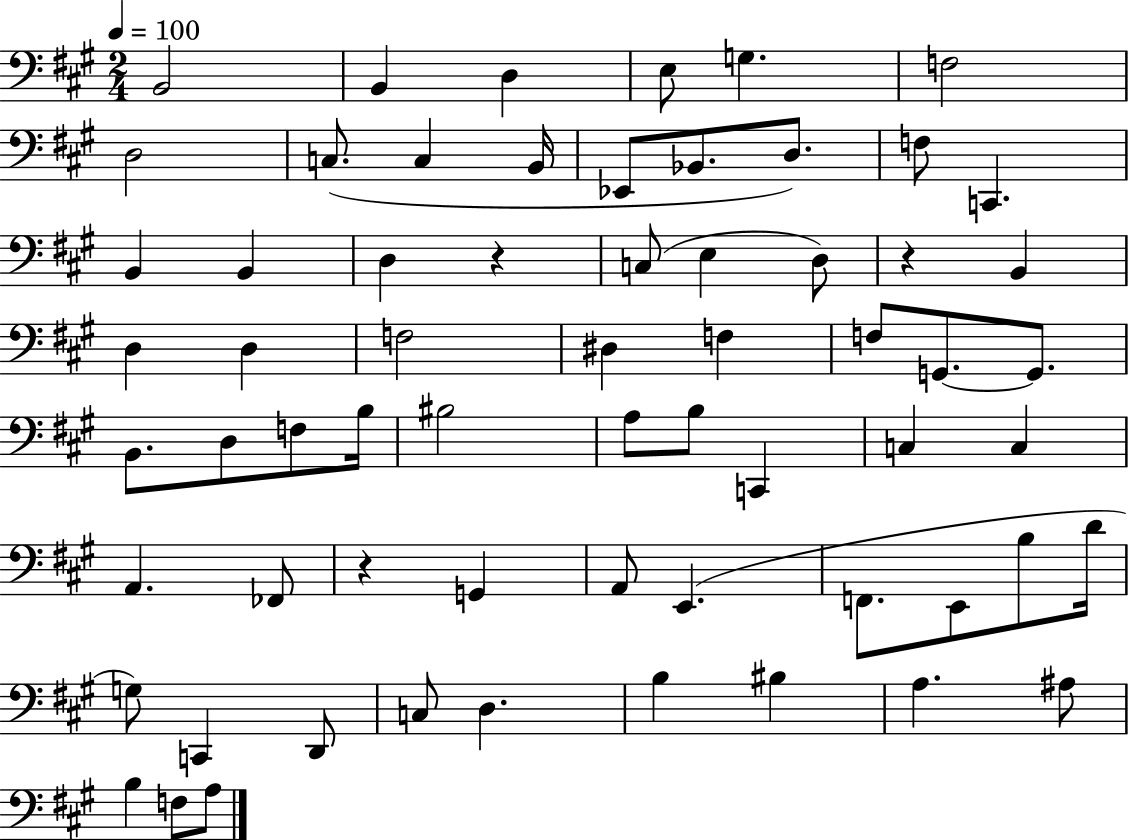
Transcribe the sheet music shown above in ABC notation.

X:1
T:
M:2/4
L:1/8
Q:1/4=100
K:A clef=bass
B,,4 | B,,2 D,2 | E, =G,3 | =F,4 |
D,4 | (=C,3/2 =C,2 B,,/2 | _E,, _B,,3/2 D,3/2) | =F, =C,,3 |
B,,2 B,,2 | D,2 z2 | (=C, E,2 D,) | z2 B,,2 |
D,2 D,2 | =F,4 | ^D,2 =F,2 | =F, =G,,3/2- =G,,3/2 |
B,,3/2 D, =F, B,/2 | ^B,4 | A, B, =C,,2 | =C,2 =C,2 |
A,,3 _F,, | z2 =G,,2 | A,, (E,,3 | =F,,3/2 E,, B, D/2 |
=G,) =C,,2 D,, | =C, D,3 | B,2 ^B,2 | A,3 ^A, |
B,2 =F, A, |]